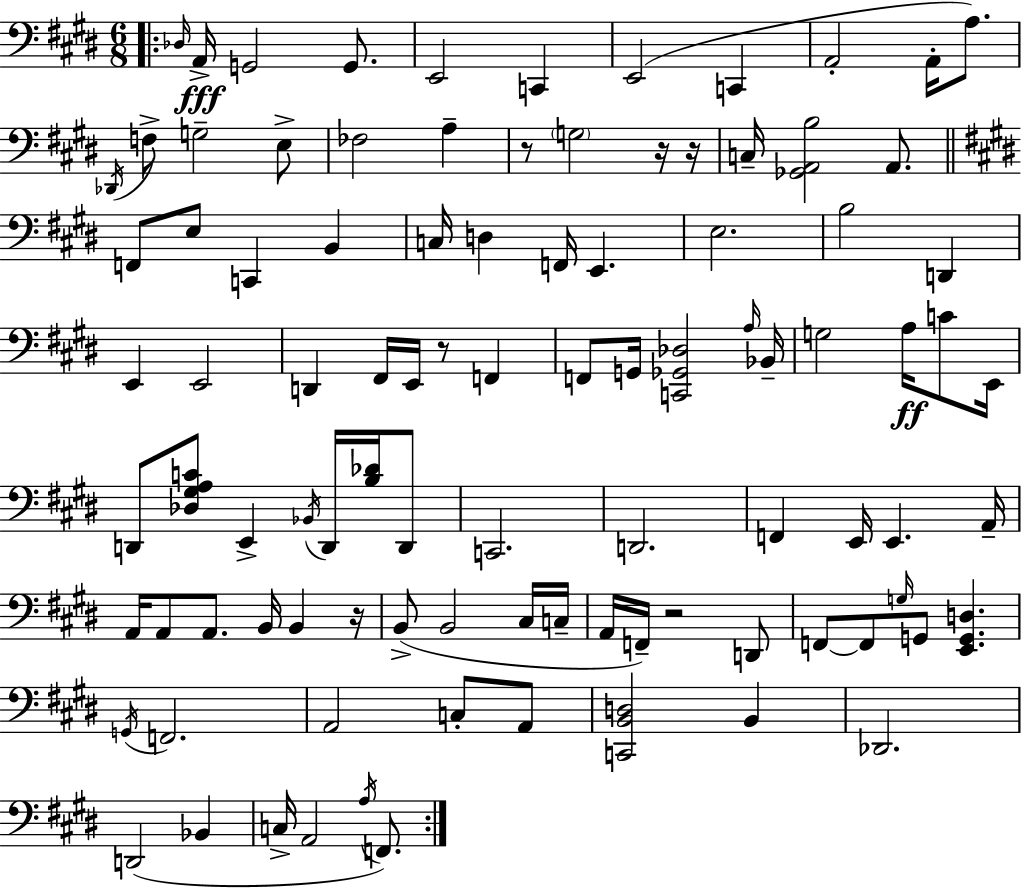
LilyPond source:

{
  \clef bass
  \numericTimeSignature
  \time 6/8
  \key e \major
  \repeat volta 2 { \bar ".|:" \grace { des16 }\fff a,16-> g,2 g,8. | e,2 c,4 | e,2( c,4 | a,2-. a,16-. a8.) | \break \acciaccatura { des,16 } f8-> g2-- e8-> | fes2 a4-- | r8 \parenthesize g2 r16 r16 | c16-- <ges, a, b>2 a,8. | \break \bar "||" \break \key e \major f,8 e8 c,4 b,4 | c16 d4 f,16 e,4. | e2. | b2 d,4 | \break e,4 e,2 | d,4 fis,16 e,16 r8 f,4 | f,8 g,16 <c, ges, des>2 \grace { a16 } bes,16-- | g2 a16\ff c'8 e,16 | \break d,8 <des gis a c'>8 e,4-> \acciaccatura { bes,16 } d,16 <b des'>16 d,8 | c,2. | d,2. | f,4 e,16 e,4. a,16-- | \break a,16 a,8 a,8. b,16 b,4 r16 | b,8->( b,2 cis16 c16-- | a,16 f,16--) r2 d,8 | f,8~ f,8 \grace { g16 } g,8 <e, g, d>4. | \break \acciaccatura { g,16 } f,2. | a,2 c8-. a,8 | <c, b, d>2 b,4 | des,2. | \break d,2( bes,4 | c16-> a,2 \acciaccatura { a16 }) f,8. | }
}